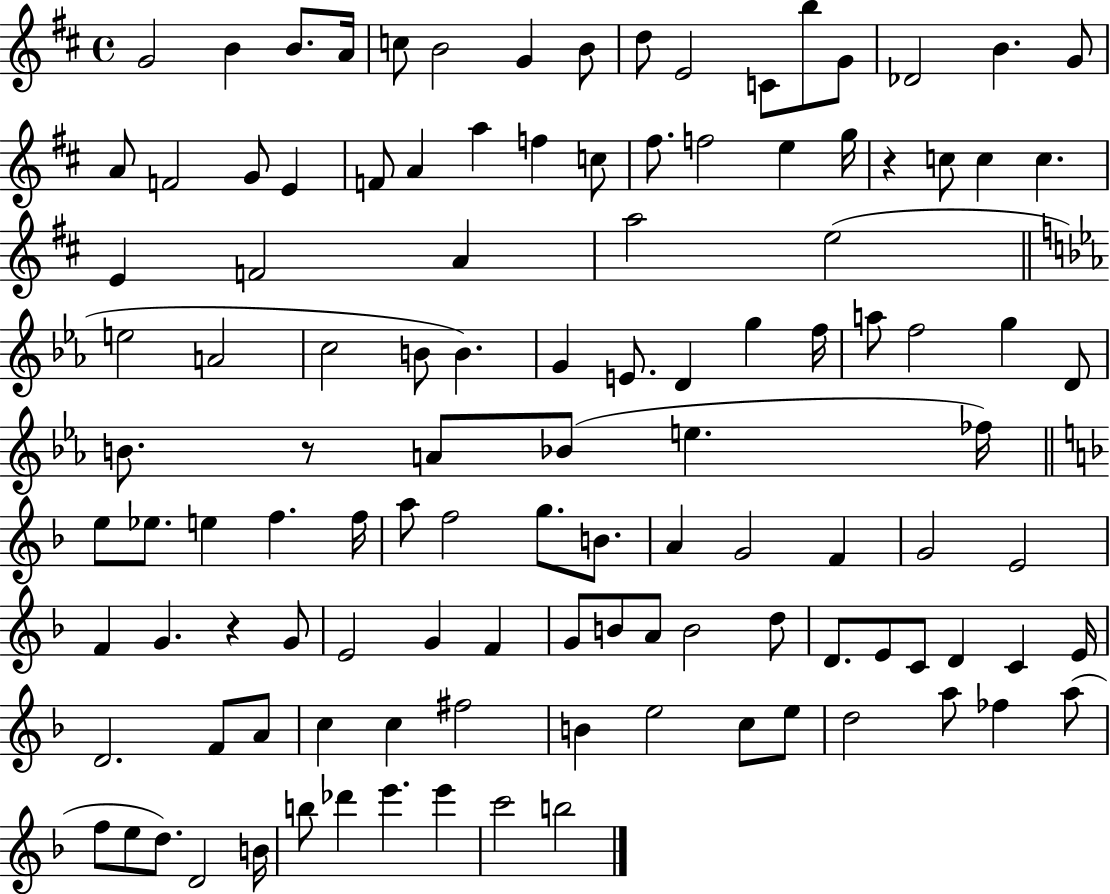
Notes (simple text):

G4/h B4/q B4/e. A4/s C5/e B4/h G4/q B4/e D5/e E4/h C4/e B5/e G4/e Db4/h B4/q. G4/e A4/e F4/h G4/e E4/q F4/e A4/q A5/q F5/q C5/e F#5/e. F5/h E5/q G5/s R/q C5/e C5/q C5/q. E4/q F4/h A4/q A5/h E5/h E5/h A4/h C5/h B4/e B4/q. G4/q E4/e. D4/q G5/q F5/s A5/e F5/h G5/q D4/e B4/e. R/e A4/e Bb4/e E5/q. Fb5/s E5/e Eb5/e. E5/q F5/q. F5/s A5/e F5/h G5/e. B4/e. A4/q G4/h F4/q G4/h E4/h F4/q G4/q. R/q G4/e E4/h G4/q F4/q G4/e B4/e A4/e B4/h D5/e D4/e. E4/e C4/e D4/q C4/q E4/s D4/h. F4/e A4/e C5/q C5/q F#5/h B4/q E5/h C5/e E5/e D5/h A5/e Fb5/q A5/e F5/e E5/e D5/e. D4/h B4/s B5/e Db6/q E6/q. E6/q C6/h B5/h